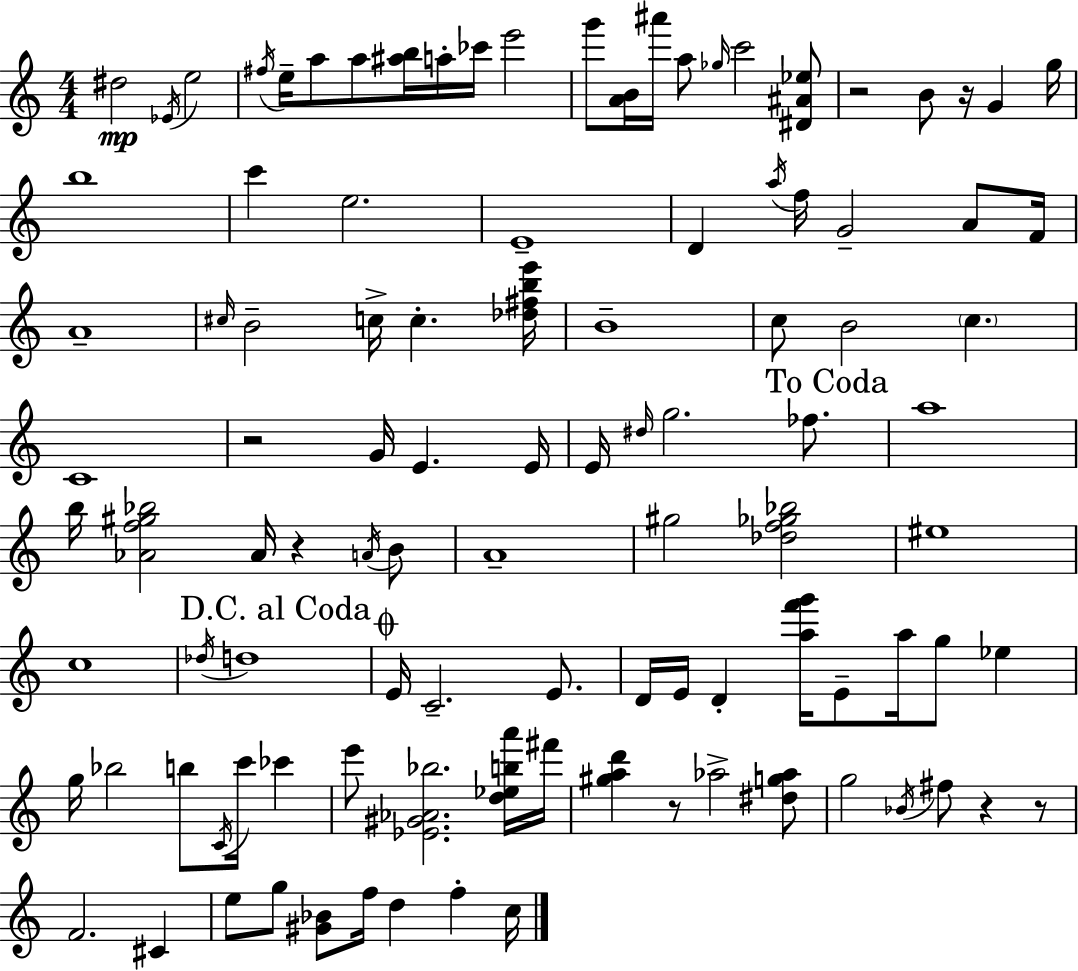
X:1
T:
M:4/4
L:1/8
K:C
!mp!^d4 {/_E/2} =e4 | {/^f/2} !tenuto!e/2 a a [^ab]/2 .=a/2 _c'/2 e'4 | g' [AB]/2 ^a'/2 =a {_g/2} c'4 [^D^A_e] | z4 B z/2 G2 g/2 |
b8 | c'2 e6 | !tenuto!E8 | D2 {/a/2} f/2 !tenuto!G4 A F/2 |
!tenuto!A8 | {^c/2} !tenuto!B4 !accent!=c/2 .=c3 [_d^fbe']/2 | !tenuto!B8 | c B4 c3 |
C8 | z4 G/2 E3 E/2 | E/2 {^d/2} g6 _f3/2 "^To Coda"| a8 |
b/2 [_Af^g_b]4 _A/2 z2 {/=A/2} =B | !tenuto!A8 | ^g4 [_df_g_b]4 | ^e8 |
c8 | {/_d/2} =d8 "^D.C. al Coda"| !coda!E/2 !tenuto!C6 E3/2 | D/2 E/2 .D2 [af'g']/2 !tenuto!E a/2 g _e2 |
g/2 _b4 =b {/C/2} c'/2 _c'2 | e' [_E^G_A_b]6 [d_e=b=a']/2 ^f'/2 | [^gad']2 z !accent!_a4 [^d=g_a] | g4 {/_B/2} ^f z2 z |
F6 ^C2 | e g [^G_B] f/2 d2 .f2 c/2 |]